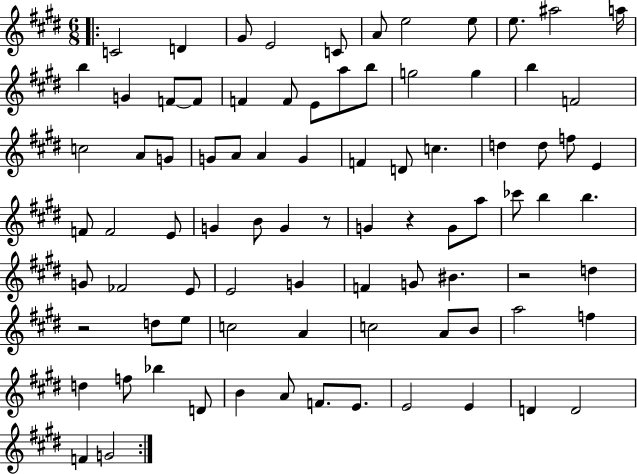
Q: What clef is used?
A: treble